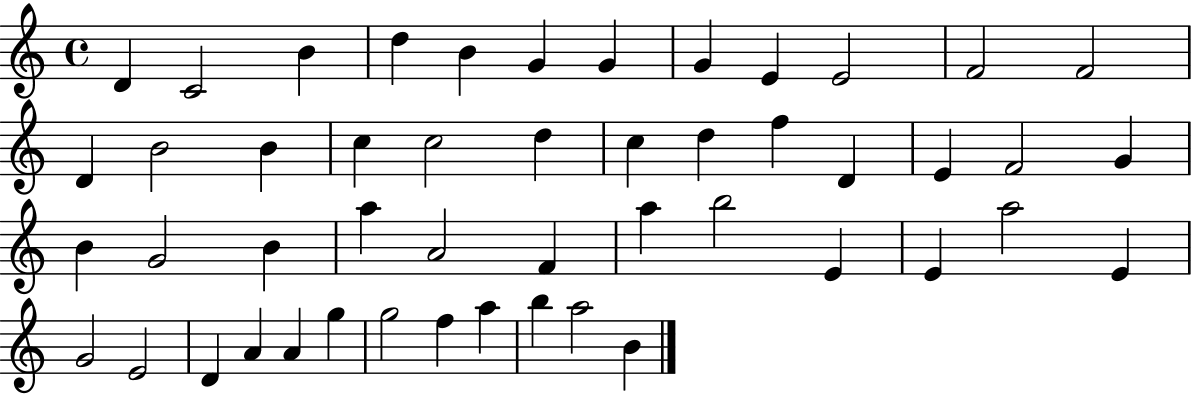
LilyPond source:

{
  \clef treble
  \time 4/4
  \defaultTimeSignature
  \key c \major
  d'4 c'2 b'4 | d''4 b'4 g'4 g'4 | g'4 e'4 e'2 | f'2 f'2 | \break d'4 b'2 b'4 | c''4 c''2 d''4 | c''4 d''4 f''4 d'4 | e'4 f'2 g'4 | \break b'4 g'2 b'4 | a''4 a'2 f'4 | a''4 b''2 e'4 | e'4 a''2 e'4 | \break g'2 e'2 | d'4 a'4 a'4 g''4 | g''2 f''4 a''4 | b''4 a''2 b'4 | \break \bar "|."
}